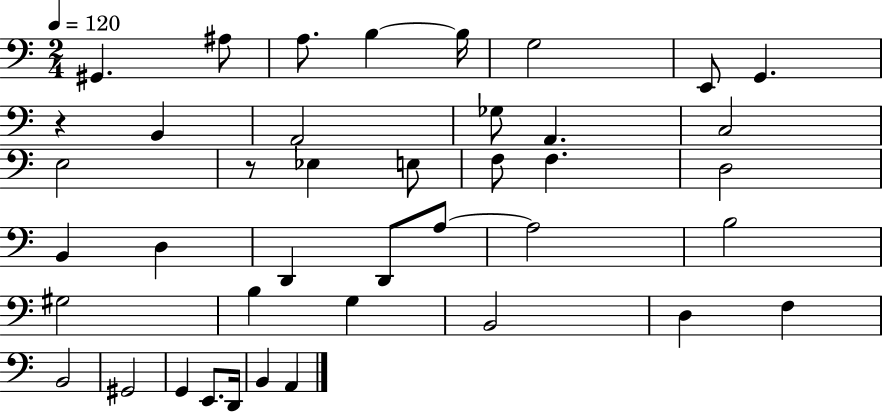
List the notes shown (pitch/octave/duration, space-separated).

G#2/q. A#3/e A3/e. B3/q B3/s G3/h E2/e G2/q. R/q B2/q A2/h Gb3/e A2/q. C3/h E3/h R/e Eb3/q E3/e F3/e F3/q. D3/h B2/q D3/q D2/q D2/e A3/e A3/h B3/h G#3/h B3/q G3/q B2/h D3/q F3/q B2/h G#2/h G2/q E2/e. D2/s B2/q A2/q